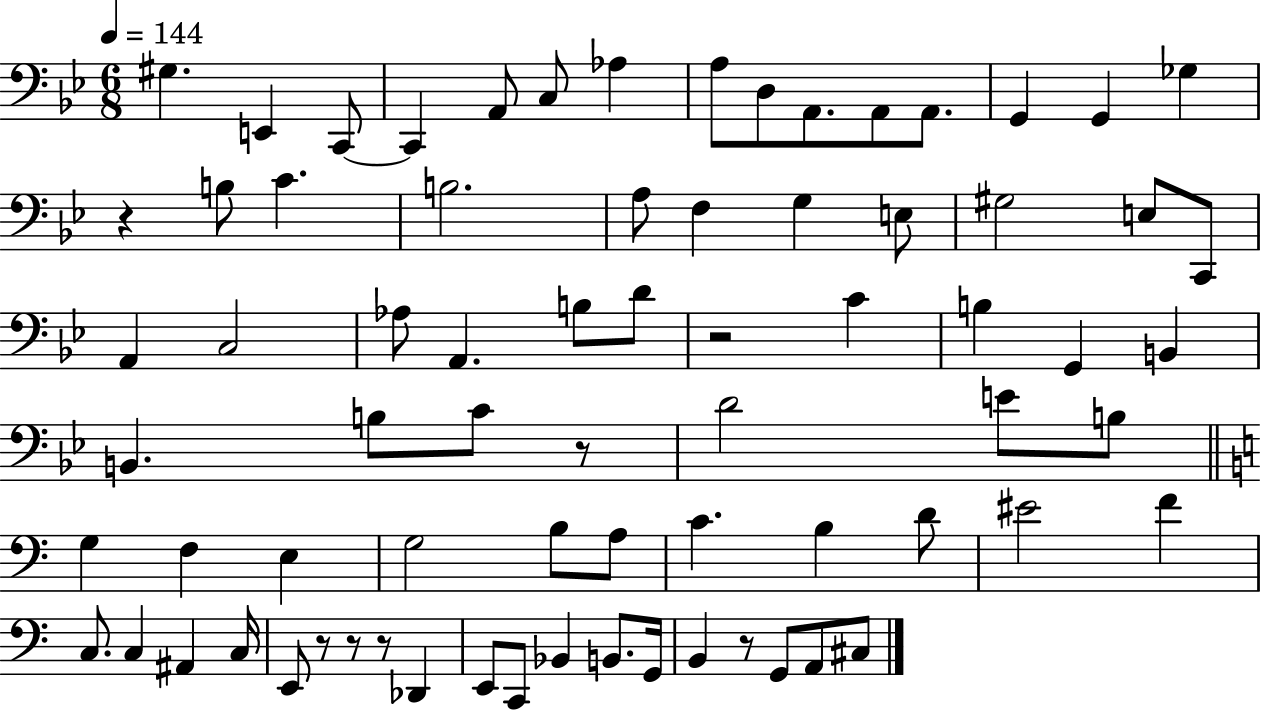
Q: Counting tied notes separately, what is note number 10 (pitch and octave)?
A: A2